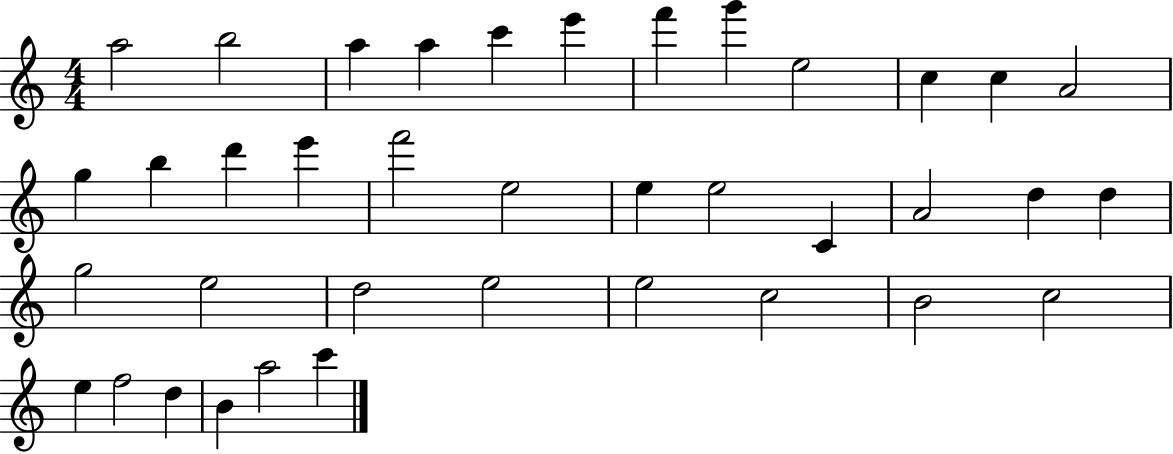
{
  \clef treble
  \numericTimeSignature
  \time 4/4
  \key c \major
  a''2 b''2 | a''4 a''4 c'''4 e'''4 | f'''4 g'''4 e''2 | c''4 c''4 a'2 | \break g''4 b''4 d'''4 e'''4 | f'''2 e''2 | e''4 e''2 c'4 | a'2 d''4 d''4 | \break g''2 e''2 | d''2 e''2 | e''2 c''2 | b'2 c''2 | \break e''4 f''2 d''4 | b'4 a''2 c'''4 | \bar "|."
}